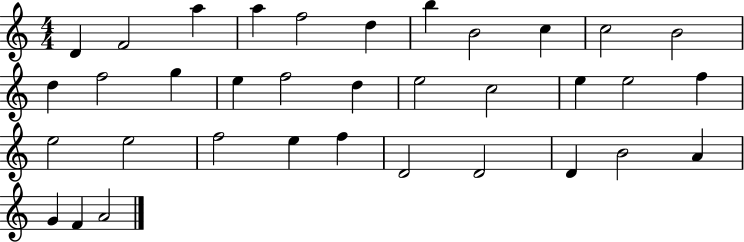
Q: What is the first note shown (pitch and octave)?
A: D4